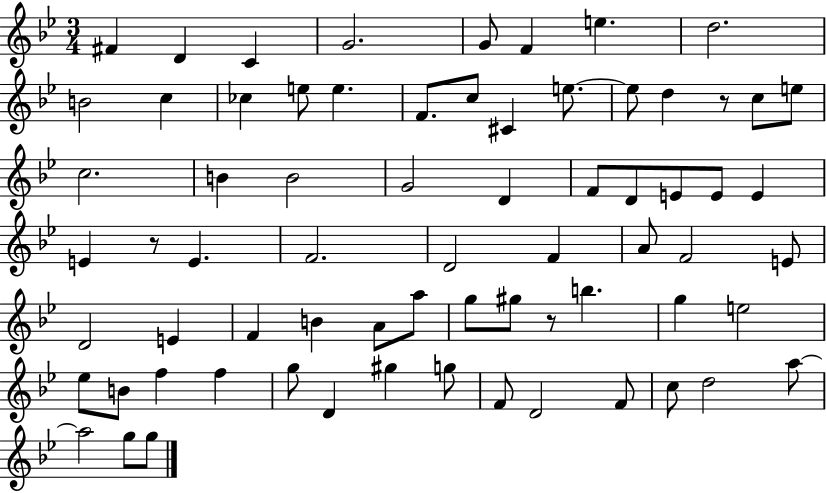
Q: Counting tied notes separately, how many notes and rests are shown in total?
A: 70